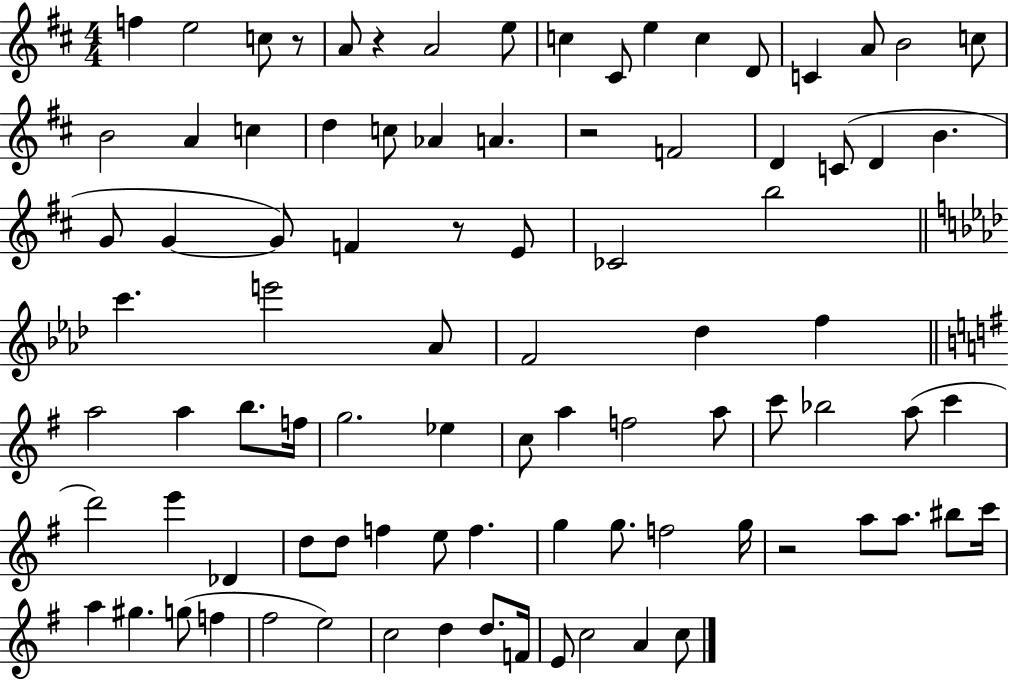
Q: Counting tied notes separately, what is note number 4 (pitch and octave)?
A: A4